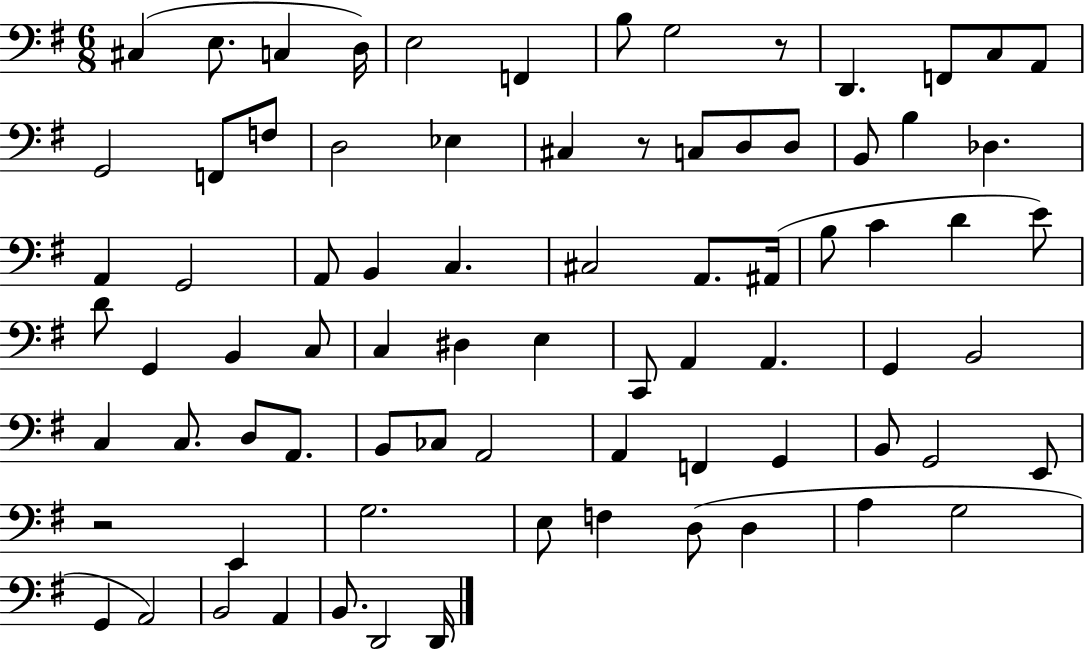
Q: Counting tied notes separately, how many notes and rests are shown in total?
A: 79